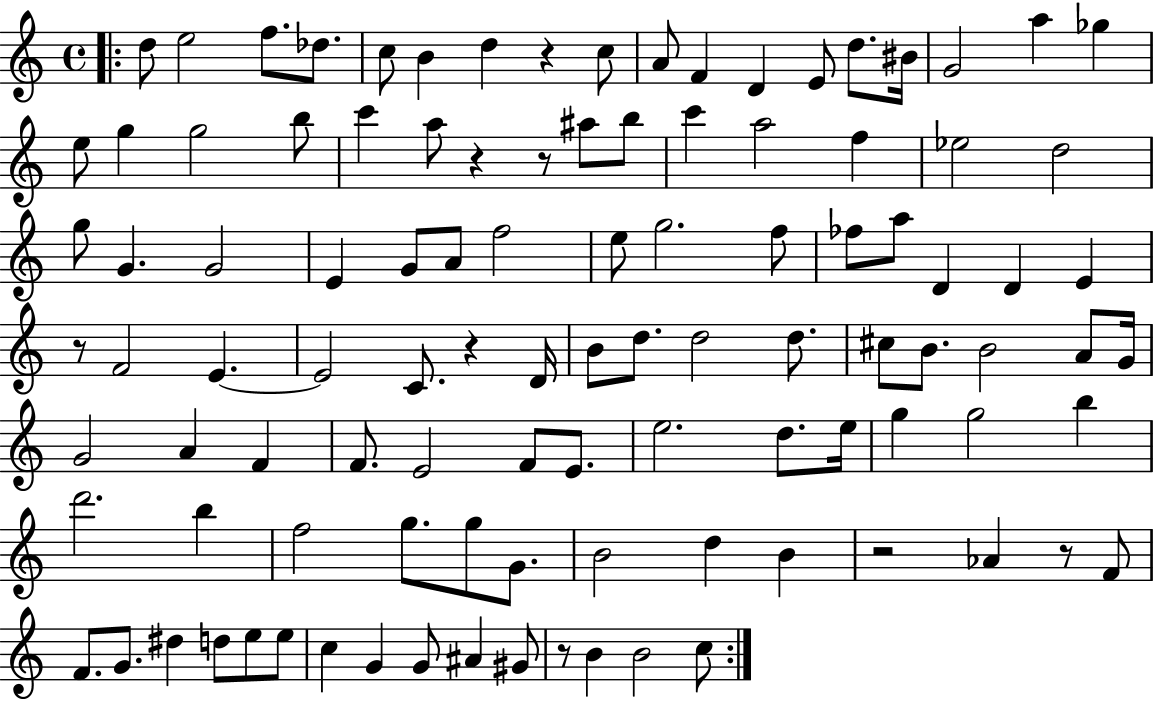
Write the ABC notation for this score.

X:1
T:
M:C
L:1/8
K:C
|: d e4 f3/2 _d3/2 | c B2 d2 z2 c | A F2 D2 E d3/2 ^B/2 | G4 a2 _g2 |
e g2 g4 b | c'2 a z2 z ^a b | c'2 a4 f2 | _e4 d4 |
g G3 G4 | E2 G A f4 | e g6 f | _f a D2 D2 E2 |
z F4 E3- | E4 C3/2 z2 D/2 | B d3/2 d4 d3/2 | ^c B3/2 B4 A G/2 |
G4 A2 F2 | F3/2 E4 F E3/2 | e6 d3/2 e/2 | g2 g4 b2 |
d'6 b2 | f4 g3/2 g G3/2 | B4 d2 B2 | z4 _A2 z F |
F3/2 G3/2 ^d2 =d e e | c2 G2 G ^A2 ^G | z B2 B4 c :|